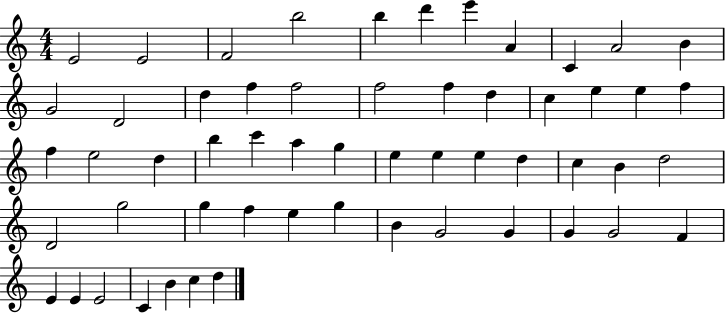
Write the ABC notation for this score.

X:1
T:
M:4/4
L:1/8
K:C
E4 E4 | F4 b4 | b2 d'2 e'2 A2 | C2 A4 B2 |
G4 D4 | d2 f2 f4 | f4 f2 d2 | c2 e2 e2 f2 |
f2 e4 d2 | b2 c'2 a2 g2 | e2 e2 e2 d2 | c2 B2 d4 |
D4 g4 | g2 f2 e2 g2 | B2 G4 G2 | G2 G4 F2 |
E2 E2 E4 | C2 B2 c2 d2 |]